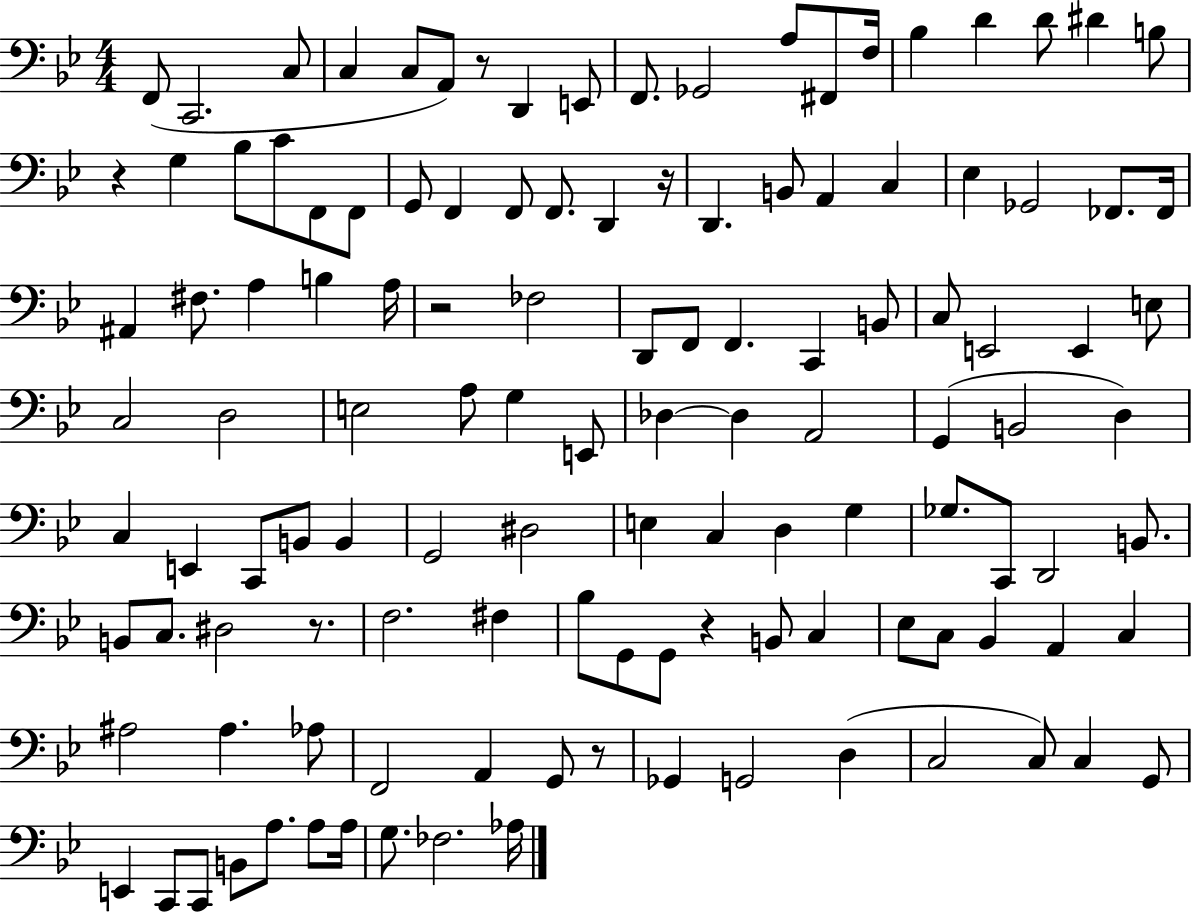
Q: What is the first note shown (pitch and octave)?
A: F2